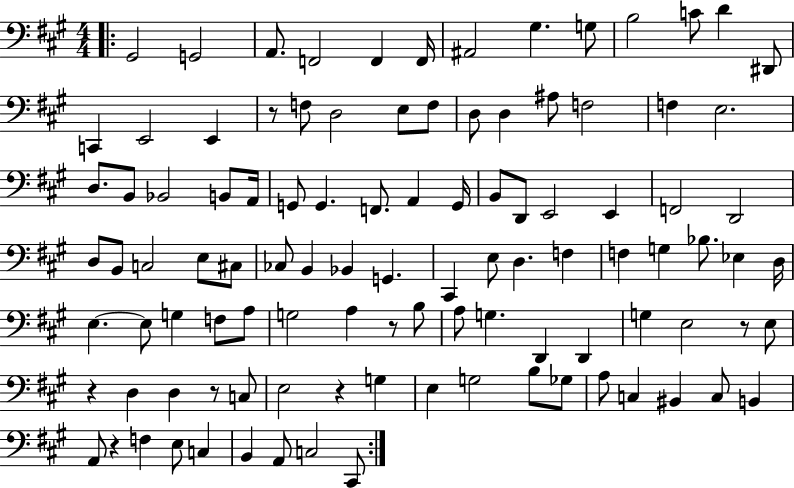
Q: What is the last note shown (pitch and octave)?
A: C#2